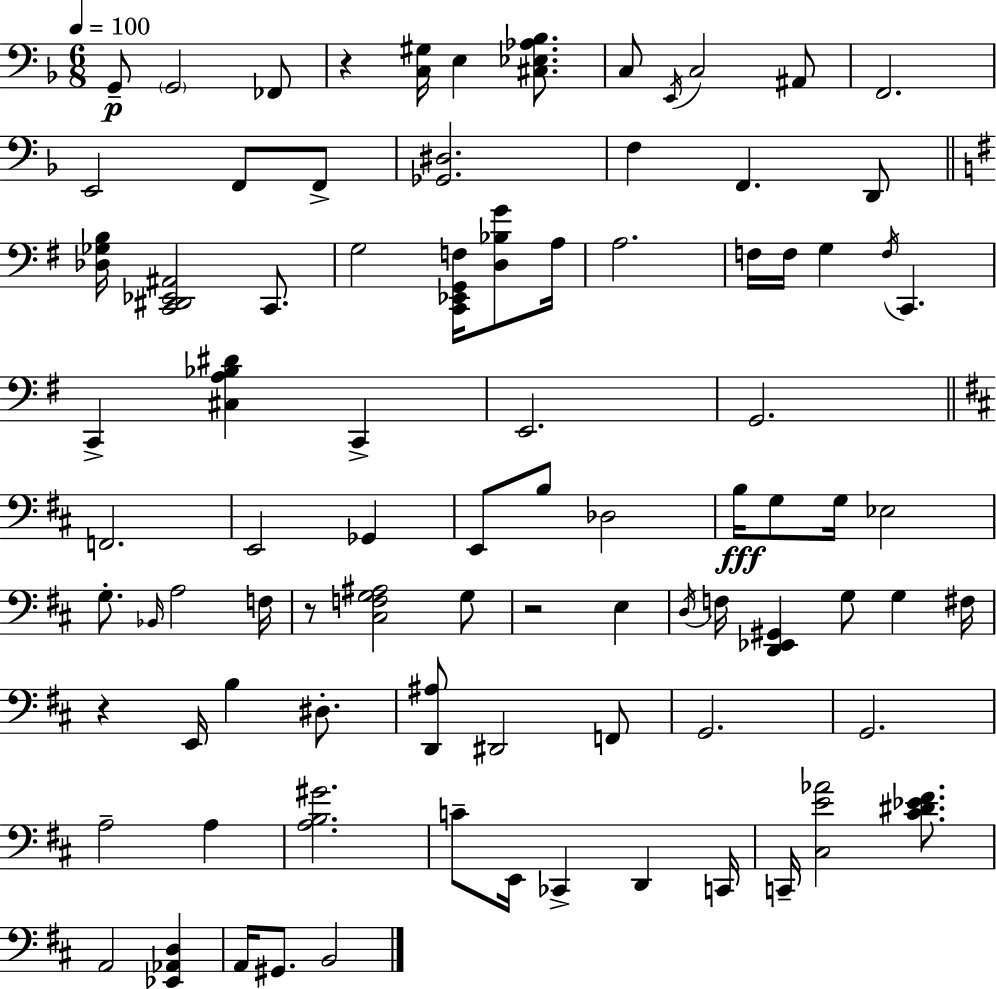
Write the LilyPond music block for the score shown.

{
  \clef bass
  \numericTimeSignature
  \time 6/8
  \key f \major
  \tempo 4 = 100
  g,8--\p \parenthesize g,2 fes,8 | r4 <c gis>16 e4 <cis ees aes bes>8. | c8 \acciaccatura { e,16 } c2 ais,8 | f,2. | \break e,2 f,8 f,8-> | <ges, dis>2. | f4 f,4. d,8 | \bar "||" \break \key g \major <des ges b>16 <c, dis, ees, ais,>2 c,8. | g2 <c, ees, g, f>16 <d bes g'>8 a16 | a2. | f16 f16 g4 \acciaccatura { f16 } c,4. | \break c,4-> <cis a bes dis'>4 c,4-> | e,2. | g,2. | \bar "||" \break \key b \minor f,2. | e,2 ges,4 | e,8 b8 des2 | b16\fff g8 g16 ees2 | \break g8.-. \grace { bes,16 } a2 f16 | r8 <cis f g ais>2 g8 | r2 e4 | \acciaccatura { d16 } f16 <d, ees, gis,>4 g8 g4 fis16 | \break r4 e,16 b4 dis8.-. | <d, ais>8 dis,2 f,8 | g,2. | g,2. | \break a2-- a4 | <a b gis'>2. | c'8-- e,16 ces,4-> d,4 c,16 | c,16-- <cis e' aes'>2 <cis' dis' ees' fis'>8. | \break a,2 <ees, aes, d>4 | a,16 gis,8. b,2 | \bar "|."
}